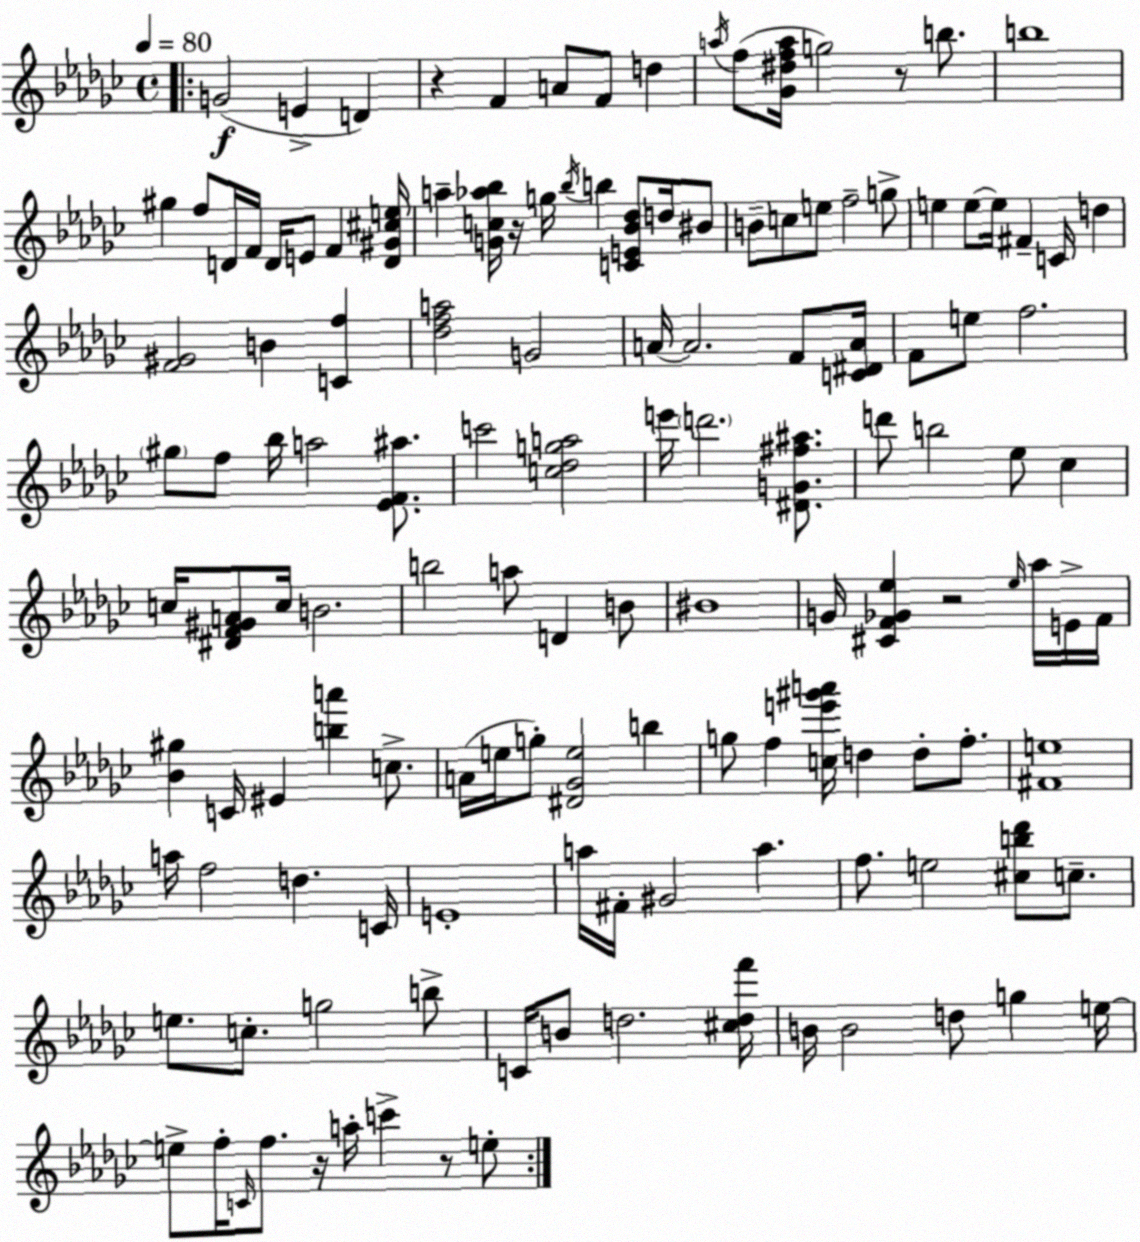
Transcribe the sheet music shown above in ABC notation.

X:1
T:
M:C
L:1/8
Q:1/4=80
K:Ebm
|: (!f!=G4 !accent!=E2 =D2) | z2 F2 =A F =d2 | {/=a/2} (f [G^df=a]/2 =g4) z =b3/2 | =b8 |
^g2 f =D/2 F/2 =D/2 =E F2 [=D^G^c=e]/2 | !tenuto!=a2 [=G=c_ab]/2 z/2 =g/2 {/b/2} =b2 [=C=E_Bd] =d/2 ^B | !tenuto!=B =c =e !tenuto!f4 !accent!=g | =e2 =e- =e/2 !tenuto!^F2 =C/2 =d2 |
[F^G]4 =B2 [=Cf]2 | [df=a]4 =G4 | =A/2- =A6 F [=C^D=A]/2 | F =e f6 |
^g f b/2 =a4 [EF^a]3/2 | =c'4 [=cd=g=a]4 | =e'/2 =d'6 [^D=G^f^a]3/2 | =d' =b4 e c2 |
=c/2 [^DF^G=A] =c/2 =B6 | =b4 =a =D2 =B | ^B8 | =G/2 [^CF_Ge]2 z4 {e/2} a/2 !accent!=E/2 F/2 |
[B^g]2 =C/2 ^E2 [=b=a']2 !accent!=c3/2 | (=A/2 =e/2 .=g) [^D_G=e]4 =b2 | =g f2 [=c=e'^g'=a']/2 =d2 .=d .f3/2 | [^F=e]8 |
=a/2 f4 =d3 =C/2 | .=E8 | =a/2 .^F/2 ^G4 =a3 | f3/2 =e4 [^c=bd'] !tenuto!=c3/2 |
=e3/2 .=c3/2 =g4 !accent!=b | =C/2 =B =d6 [^c=df']/2 | =B/2 =B4 =d =g2 =e/2- | !accent!=e .f/2 {=C/2} f3/2 z/2 .=a/2 !accent!=c'2 z .=e :|